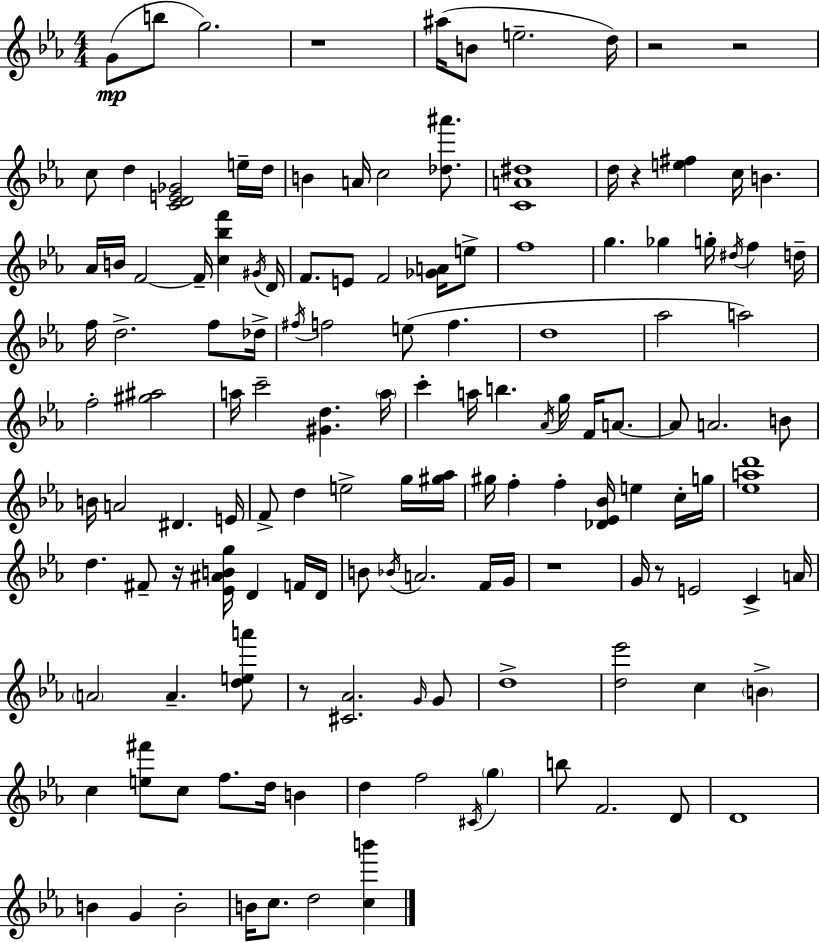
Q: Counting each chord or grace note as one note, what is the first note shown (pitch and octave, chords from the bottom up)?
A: G4